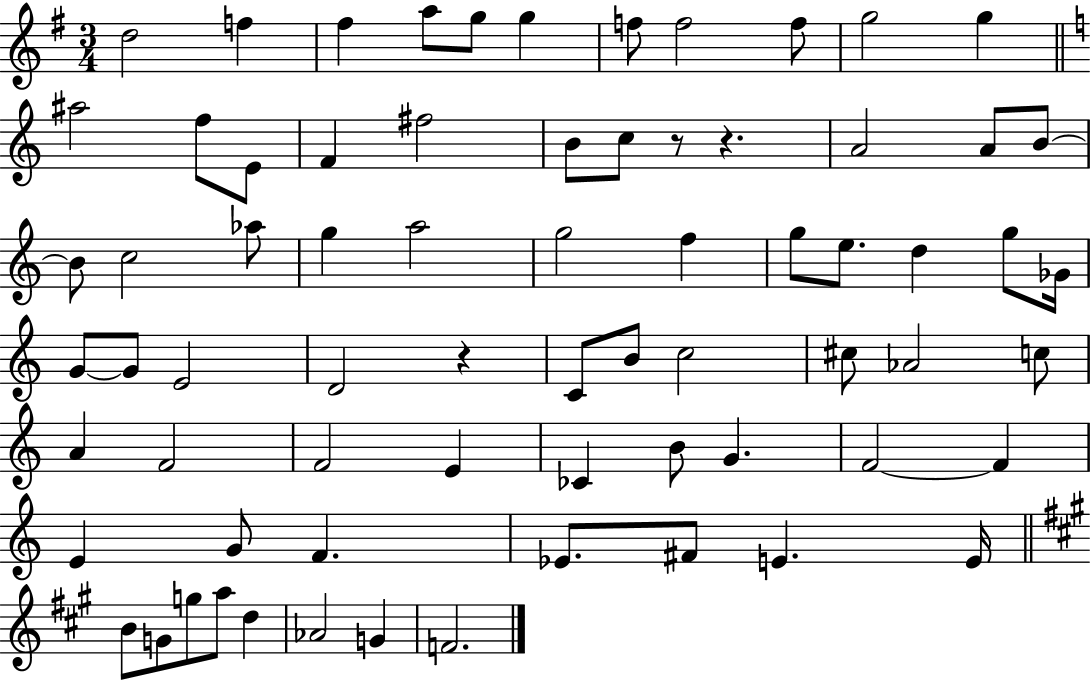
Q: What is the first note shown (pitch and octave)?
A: D5